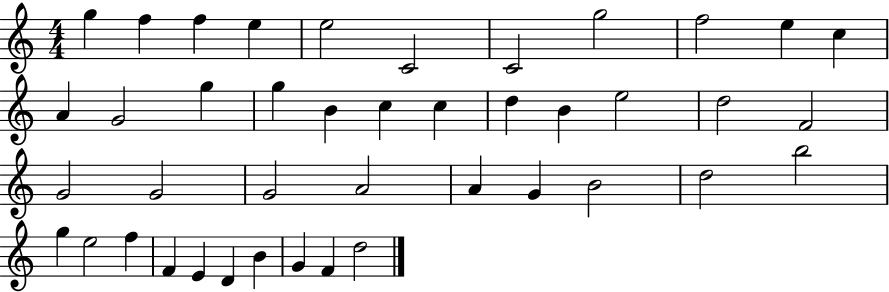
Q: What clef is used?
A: treble